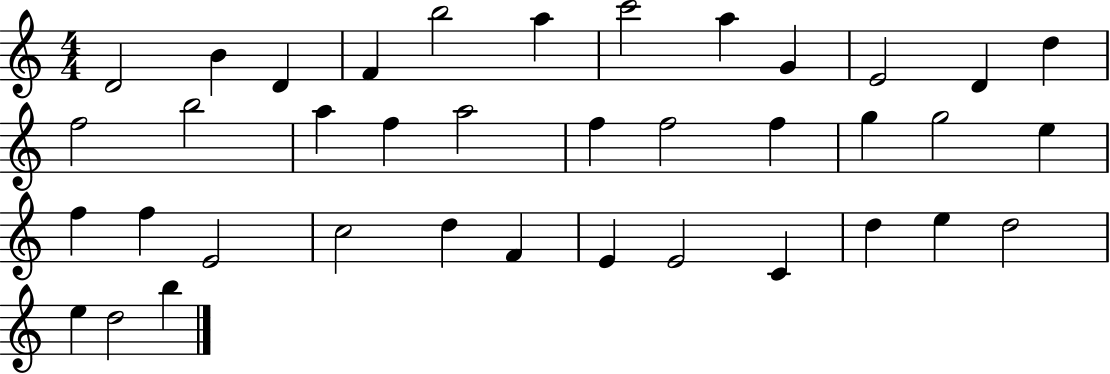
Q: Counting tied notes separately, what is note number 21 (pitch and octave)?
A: G5